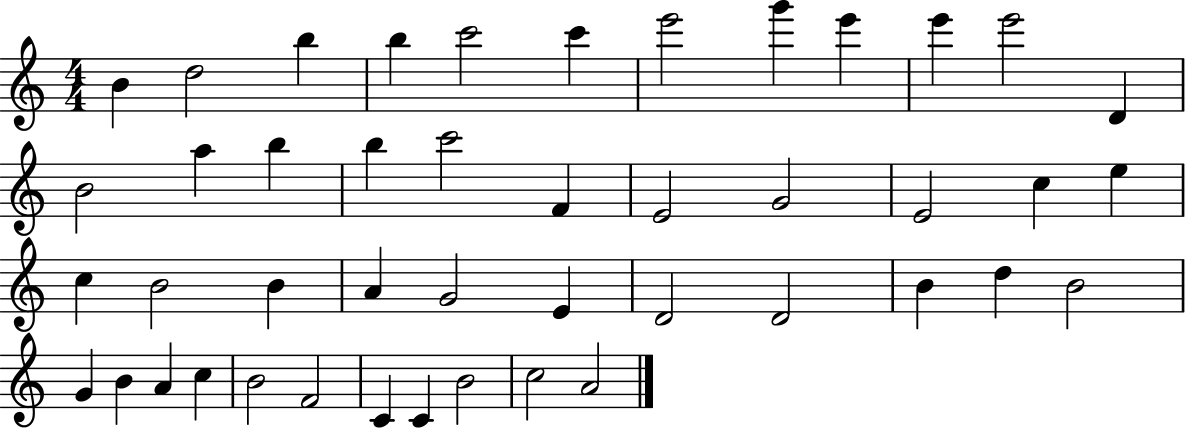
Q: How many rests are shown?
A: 0